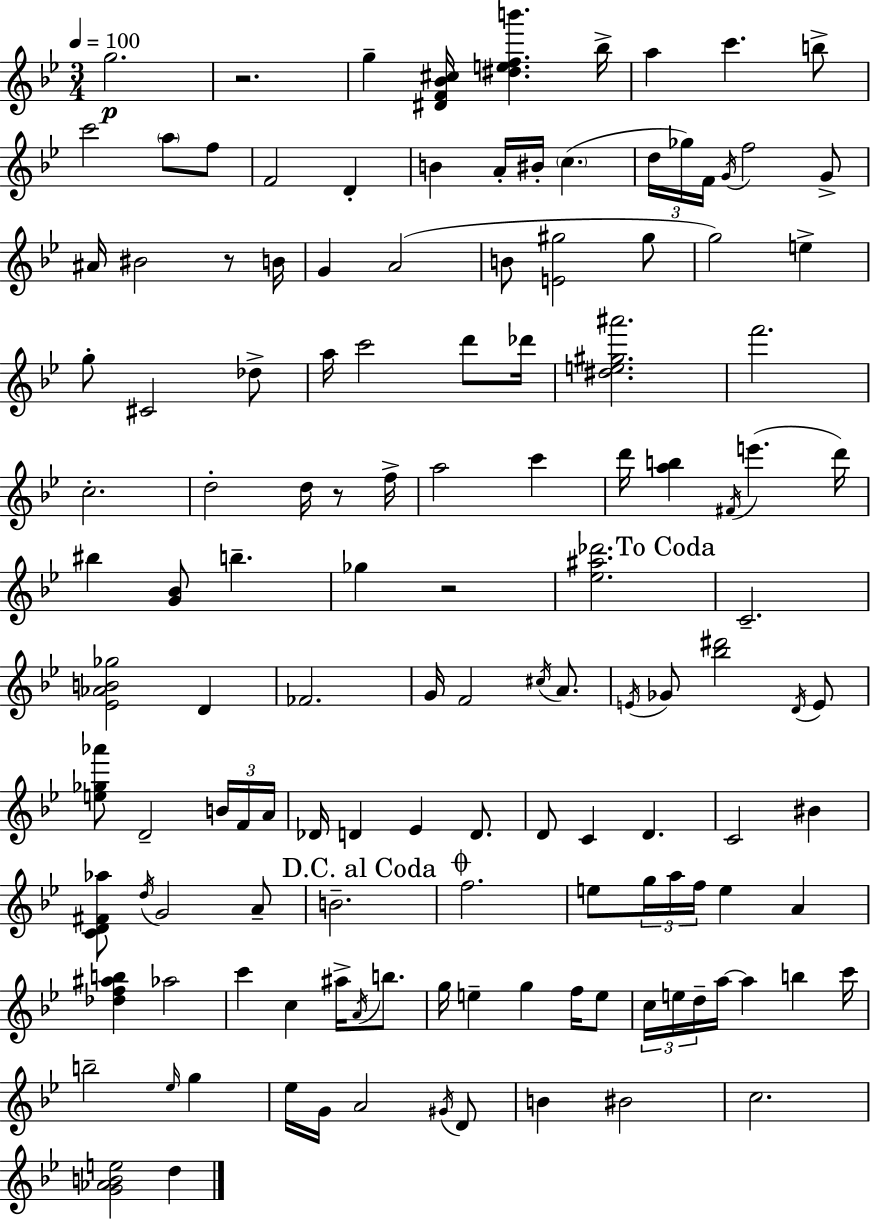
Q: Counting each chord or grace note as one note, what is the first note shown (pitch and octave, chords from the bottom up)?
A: G5